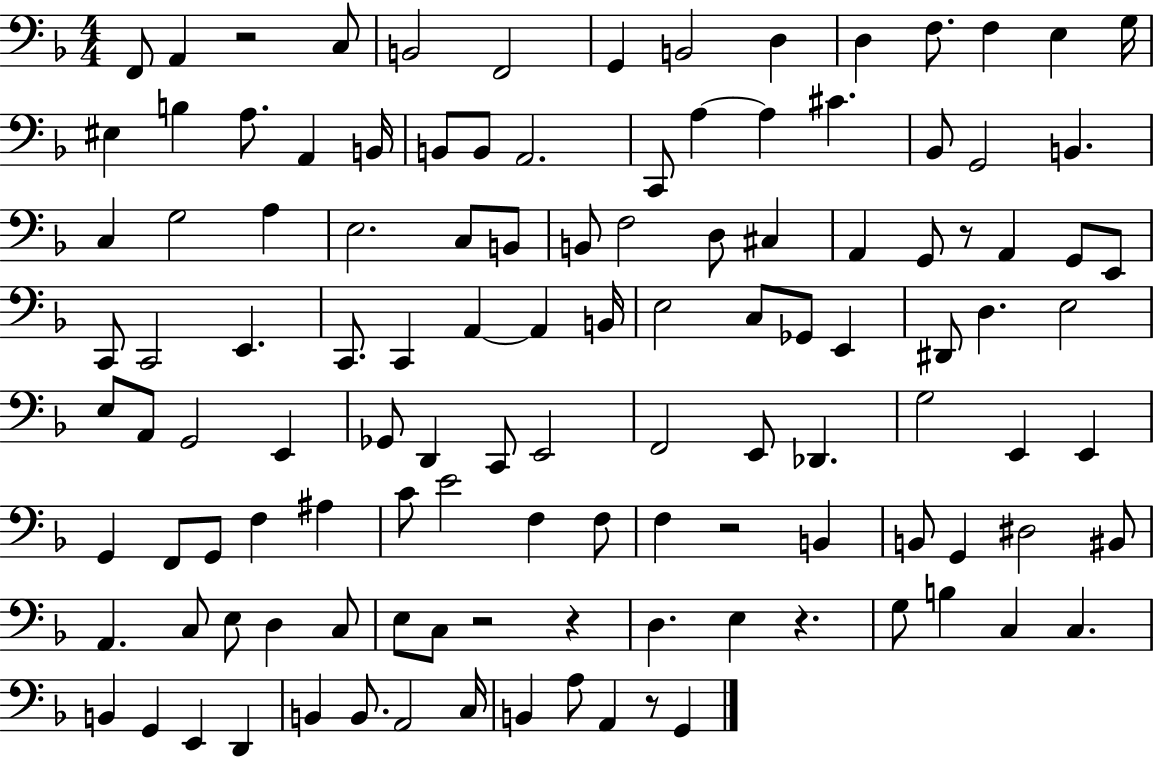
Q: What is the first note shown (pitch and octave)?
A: F2